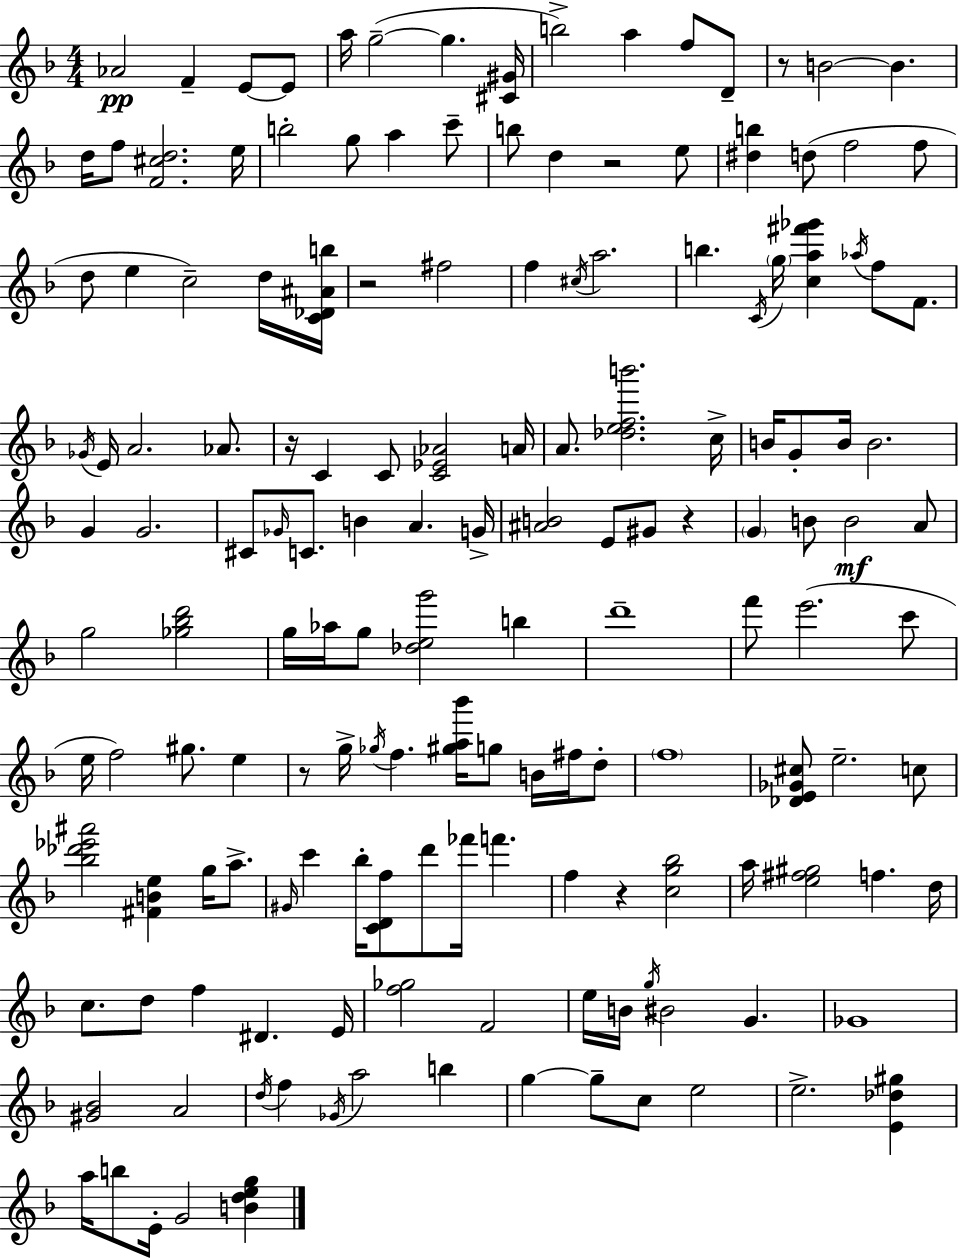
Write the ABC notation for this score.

X:1
T:
M:4/4
L:1/8
K:F
!pp!_A4 !tenuto!F2 E- E | a/2 (!tenuto!g4- g3 [^C^G]/2 | !accent!=b4) a2 f !tenuto!D | z =B4- =B3 |
d/2 f [F^cd]6 e/2 | .=b4 g a2 !tenuto!c' | =b d2 z4 e | [^d=b]2 (=d f4 f |
d e2 !tenuto!c4) d/2 [C_D^A=b]/2 | z4 ^f4 | f2 {/^c/2} a6 | =b3 {/C/2} g/2 [ca^f'_g']2 {/_a/2} =f =F3/2 |
{/_G/2} E/2 A6 _A3/2 | z/2 C2 C [C_E_A]4 =A/2 | A3/2 [_def=b']6 !accent!c/2 | =B/2 .G =B/2 =B6 |
G2 G6 | ^C {_G/2} =C3/2 =B2 A3 !accent!=G/2 | [^A=B]4 E ^G z2 | G2 =B !mf!=B4 A |
g4 [_gbd']4 | g/2 _a/2 g [_deg']4 =b2 | !tenuto!d'8 | f' (e'6 c' |
e/2 f4) ^g3/2 e2 | z !accent!g/2 {/_g/2} f3 [^gab']/2 =g =B/2 ^f/2 .d | f8 | [_DE_G^c] !tenuto!e6 =c |
[b_d'_e'^a']4 [^F=B=e]2 g/2 !accent!=a3/2 | {^G/2} c'2 .b/2 [CDf] d' _f'/2 =f'3 | f2 z2 [cgb]4 | a/2 [e^f^g]4 =f3 d/2 |
c3/2 d f2 ^D3 E/2 | [f_g]4 F4 | e/2 =B/2 {/g/2} ^B4 G3 | _G8 |
[^GB]4 A4 | {/d/2} f2 {/_G/2} a4 =b2 | g2- !tenuto!g c e4 | !accent!e6 [E_d^g]2 |
a/2 =b .E/2 G4 [=Bdeg]2 |]